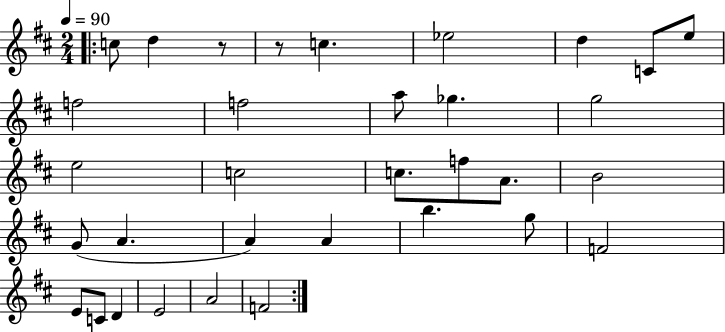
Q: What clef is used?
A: treble